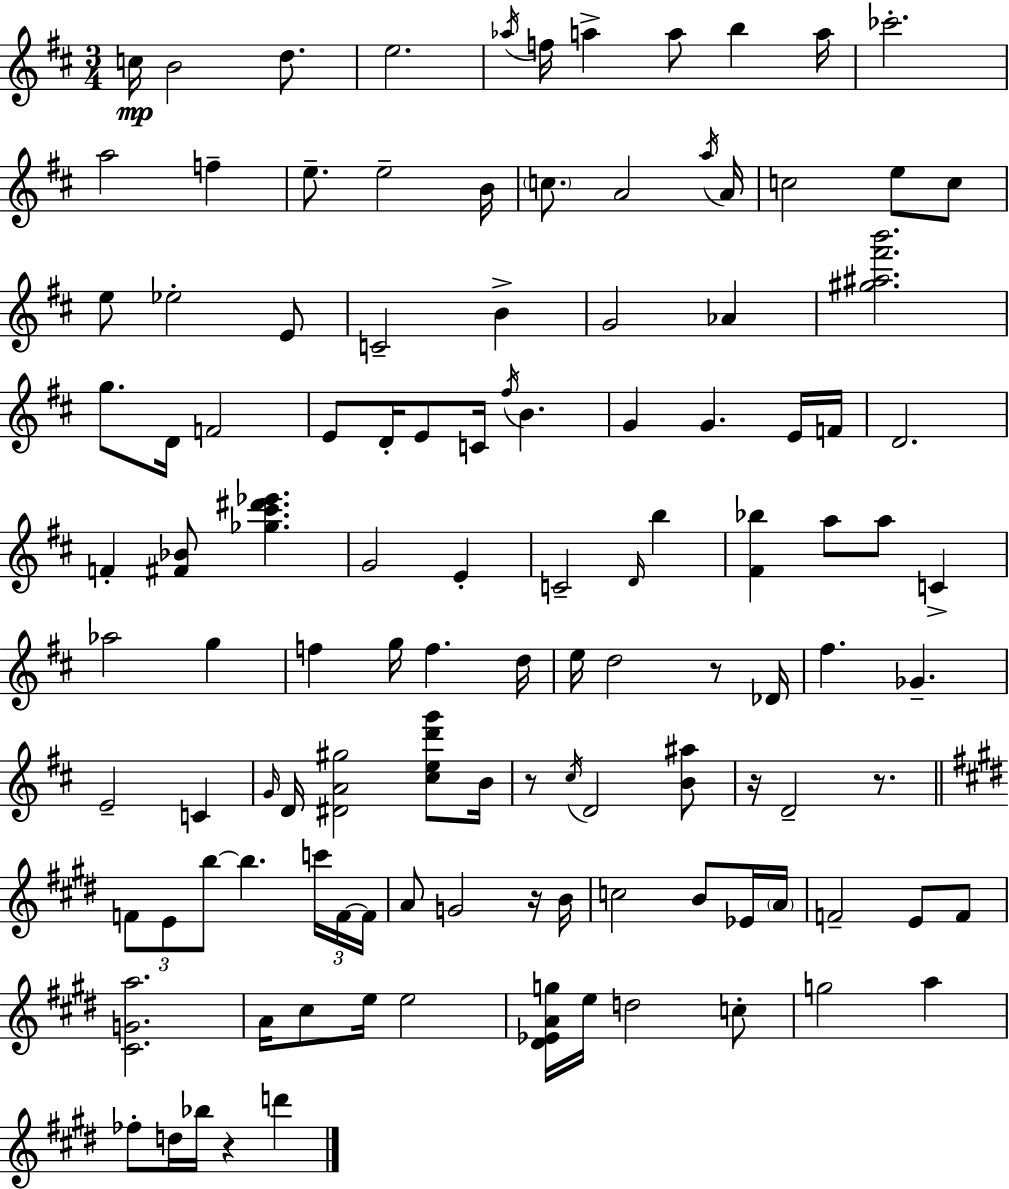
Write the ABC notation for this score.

X:1
T:
M:3/4
L:1/8
K:D
!mp!=c/2 B4 d3/2 | e6 | {/_a/2} =f/2 !accent!=a2 =a b2 =a/2 | ._c'6 |
a4 !tenuto!=f2 | !tenuto!e3/2 !tenuto!e4 B/2 | =c3/2 A4 {/a/2} A/2 | =c4 e =c |
e ._e4 =E | !tenuto!=C4 !accent!B2 | G4 _A2 | [^g^af'b']6 |
g3/2 D/2 =F4 | E .D/2 E =C/2 {/f/2} B3 | G2 G3 E/2 =F/2 | D6 |
.=F2 [^F_B] [_gc'^d'_e']3 | G4 .E2 | !tenuto!=C4 {D/2} b2 | [F_b]2 a a !accent!=C2 |
_a4 g2 | =f2 g/2 =f3 d/2 | e/2 d4 z _D/2 | f3 !tenuto!_G3 |
!tenuto!E4 =C2 | {G/2} D/2 [^DA^g]4 [ce=d'=g'] B/2 | z {/c/2} D4 [B^a] | z/2 !tenuto!D4 z3/2 ||
K:E
(3=F E b- b3 (3=c'/2 =F/2- =F/2 | A =G4 z/2 B/2 | =c4 B _E/2 A/2 | !tenuto!=F4 E =F |
[C=Ga]6 | A/2 c e/2 e4 | [D_EA=g]/2 =e/2 =d4 .=c | =g4 a2 |
._f =d/2 _b/2 z2 =d'2 |]